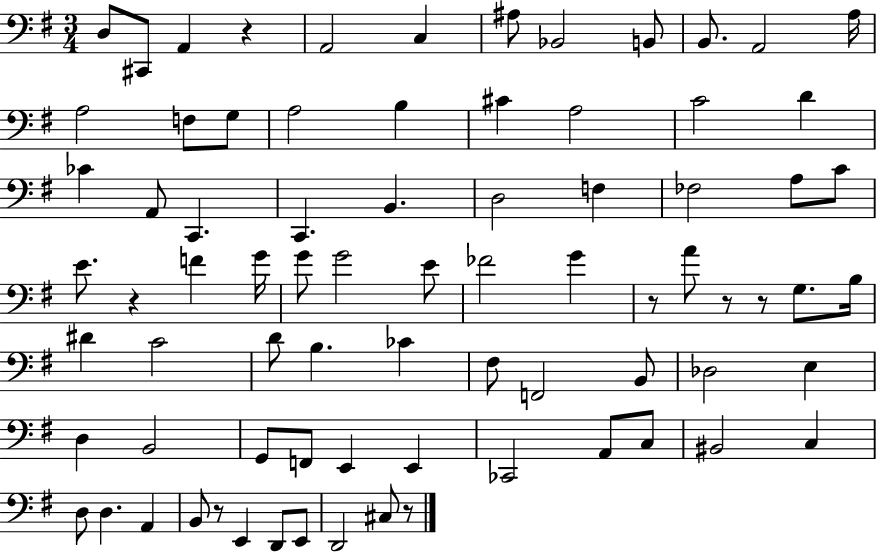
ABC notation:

X:1
T:
M:3/4
L:1/8
K:G clef=bass
D, ^C,, A,,2 z2 | A,,4 C,2 | ^A, _B,,4 =B,, | B,,3/2 A,,4 A,/2 |
A,4 =F, G, | A,4 B,2 | ^C2 A,4 | C4 D2 |
_C2 A,, =C,,3 | C,,3 B,,3 | D,4 =F,2 | _F,4 A, C |
E3/2 z2 =F2 G/2 | G G4 E | _F4 G2 | z A z z G,3/2 B,/2 |
^D2 C4 | D B,3 _C2 | F, =F,,4 B,, | _D,4 E,2 |
D,2 B,,4 | G,, =F,, E,,2 E,,2 | _C,,4 A,, =C, | ^B,,4 C,2 |
D, D,3 A,,2 | B,, z E,,2 D,, E,, | D,,4 ^C, z |]